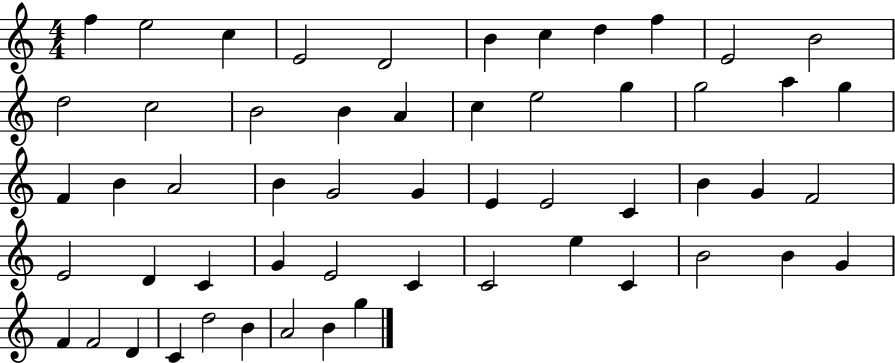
{
  \clef treble
  \numericTimeSignature
  \time 4/4
  \key c \major
  f''4 e''2 c''4 | e'2 d'2 | b'4 c''4 d''4 f''4 | e'2 b'2 | \break d''2 c''2 | b'2 b'4 a'4 | c''4 e''2 g''4 | g''2 a''4 g''4 | \break f'4 b'4 a'2 | b'4 g'2 g'4 | e'4 e'2 c'4 | b'4 g'4 f'2 | \break e'2 d'4 c'4 | g'4 e'2 c'4 | c'2 e''4 c'4 | b'2 b'4 g'4 | \break f'4 f'2 d'4 | c'4 d''2 b'4 | a'2 b'4 g''4 | \bar "|."
}